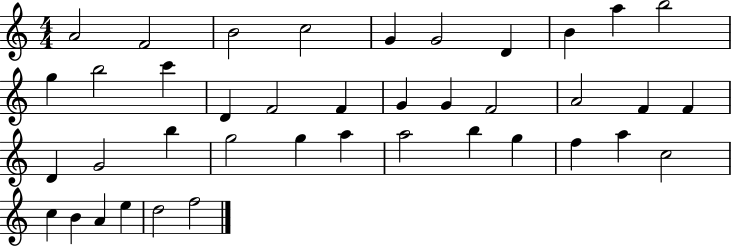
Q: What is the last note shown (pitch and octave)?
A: F5